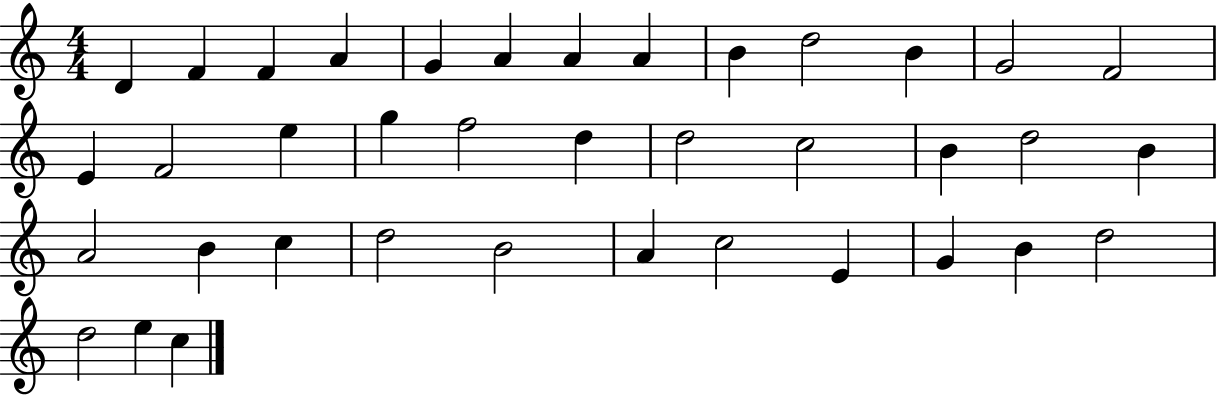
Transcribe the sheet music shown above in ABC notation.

X:1
T:
M:4/4
L:1/8
K:C
D2 F2 F2 A2 | G2 A2 A2 A2 | B2 d4 B2 | G4 F4 |
E2 F4 e2 | g2 f4 d2 | d4 c4 | B2 d4 B2 |
A4 B2 c2 | d4 B4 | A2 c4 E2 | G2 B2 d4 |
d4 e2 c2 |]